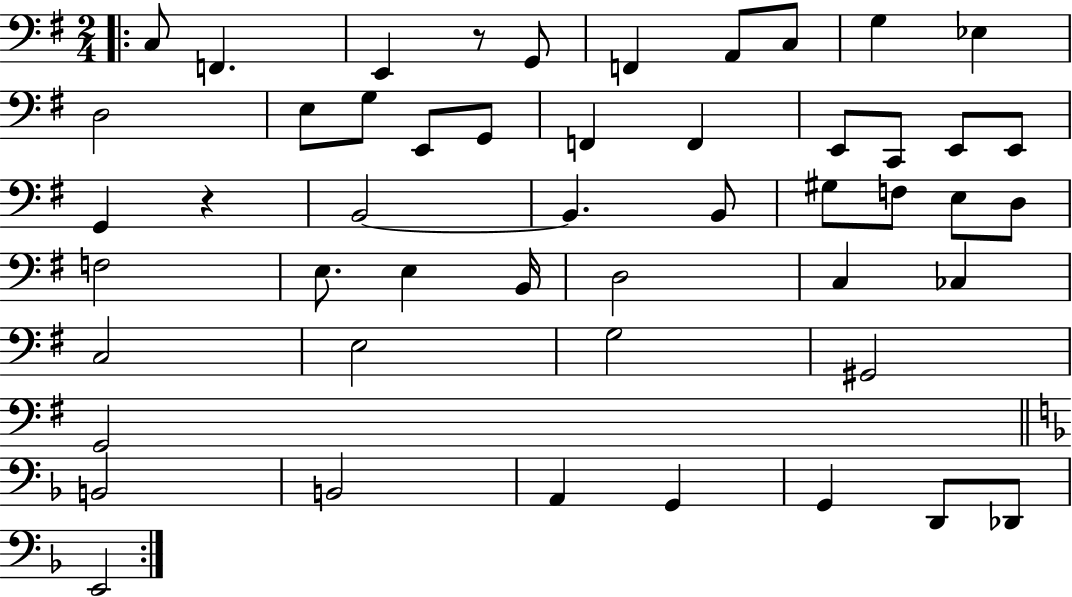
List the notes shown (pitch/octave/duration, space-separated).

C3/e F2/q. E2/q R/e G2/e F2/q A2/e C3/e G3/q Eb3/q D3/h E3/e G3/e E2/e G2/e F2/q F2/q E2/e C2/e E2/e E2/e G2/q R/q B2/h B2/q. B2/e G#3/e F3/e E3/e D3/e F3/h E3/e. E3/q B2/s D3/h C3/q Cb3/q C3/h E3/h G3/h G#2/h G2/h B2/h B2/h A2/q G2/q G2/q D2/e Db2/e E2/h